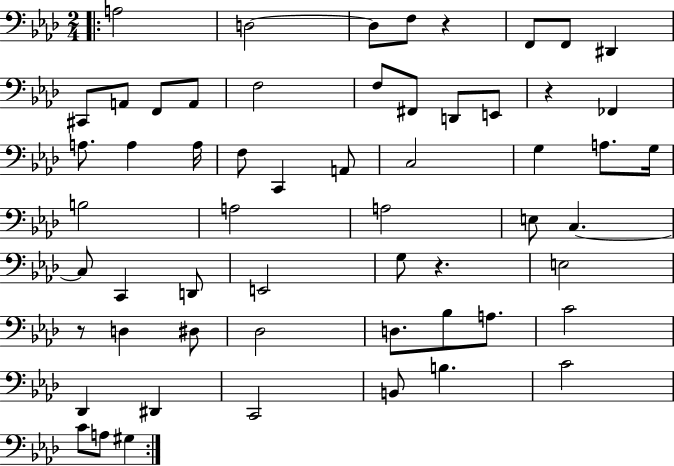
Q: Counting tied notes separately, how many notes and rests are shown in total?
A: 58